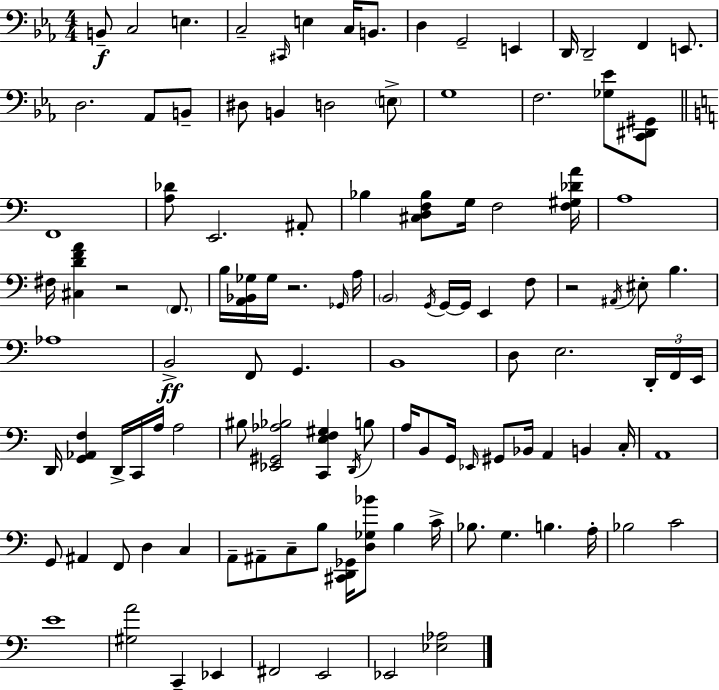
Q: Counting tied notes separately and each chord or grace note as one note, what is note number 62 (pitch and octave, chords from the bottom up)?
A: F2